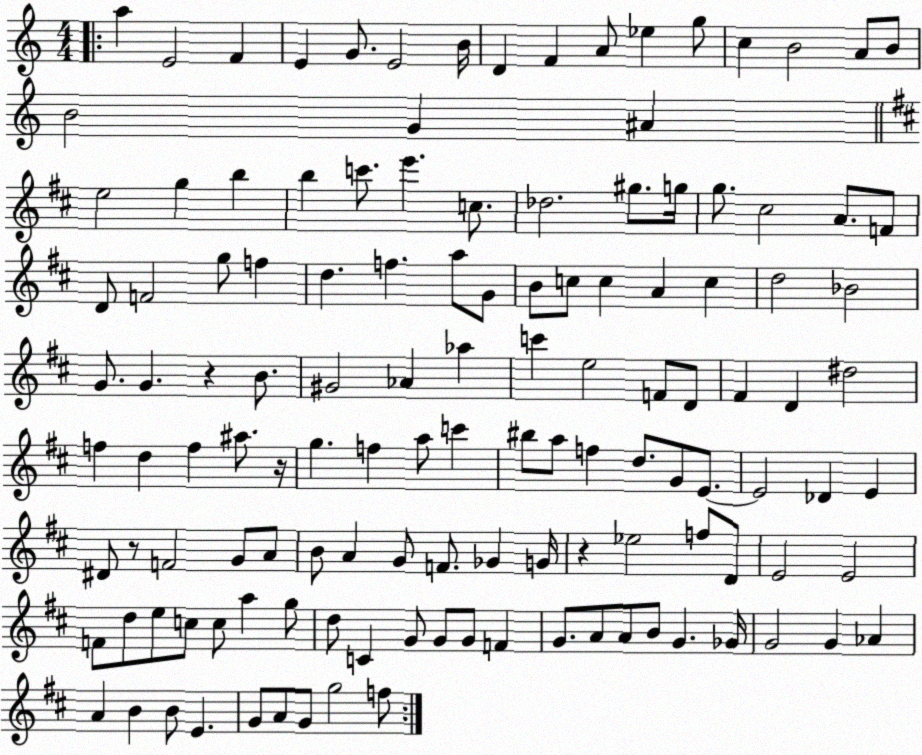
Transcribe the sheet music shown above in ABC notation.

X:1
T:
M:4/4
L:1/8
K:C
|: a2 E4 F2 | E2 G3/2 E4 B/2 | D2 F2 A _e2 g | c2 B4 A B |
B4 G2 ^A2 ||
K:D
e4 g2 b2 | b2 =c'3/2 e'3 =c3/2 | _d6 ^g3/2 =g/2 | g3/2 c4 A3/2 =F |
D =F4 g =f2 | d3 =f3 a G | B =c =c2 A2 =c2 | d4 _B4 |
G3/2 G3 z2 B3/2 | ^G4 _A2 _a2 | =c'2 e4 =F D | F2 D2 ^d4 |
=f2 d2 =f2 ^a3/2 z/2 | g3 =f2 a =c'2 | ^b a =f2 d3/2 G E3/2- | E4 _D2 E2 |
^D z =F4 G A | B A2 G =F3/2 _G2 =G/2 | z2 _e4 =f D | E4 E4 |
=F d e =c =c a2 g | d =C2 G G G =F2 | G3/2 A A B G3 _G/2 | G4 G2 _A2 |
A2 B2 B E3 | G A G g4 =f :|